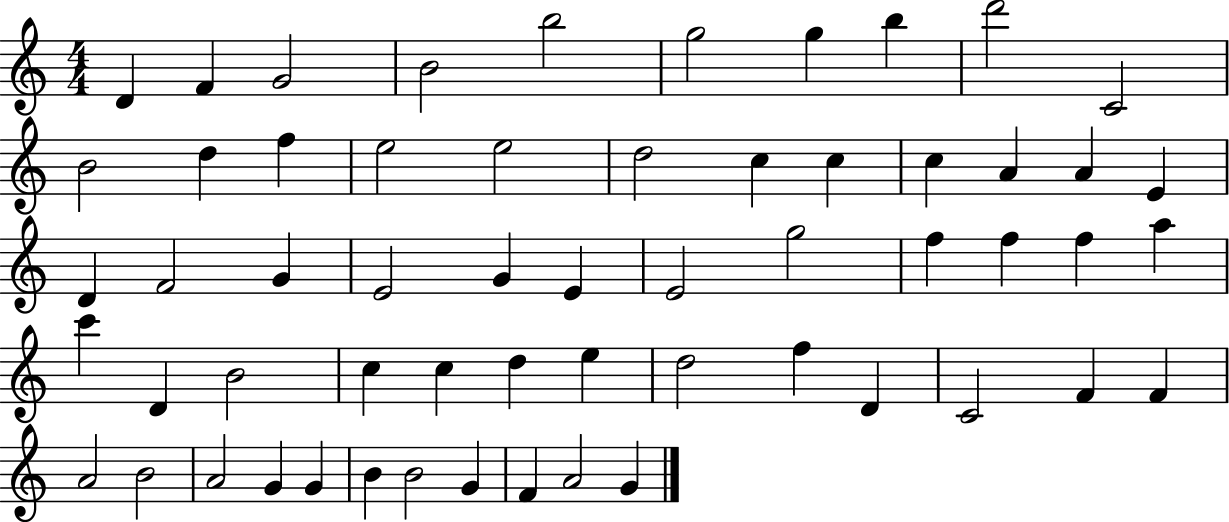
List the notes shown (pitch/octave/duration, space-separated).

D4/q F4/q G4/h B4/h B5/h G5/h G5/q B5/q D6/h C4/h B4/h D5/q F5/q E5/h E5/h D5/h C5/q C5/q C5/q A4/q A4/q E4/q D4/q F4/h G4/q E4/h G4/q E4/q E4/h G5/h F5/q F5/q F5/q A5/q C6/q D4/q B4/h C5/q C5/q D5/q E5/q D5/h F5/q D4/q C4/h F4/q F4/q A4/h B4/h A4/h G4/q G4/q B4/q B4/h G4/q F4/q A4/h G4/q